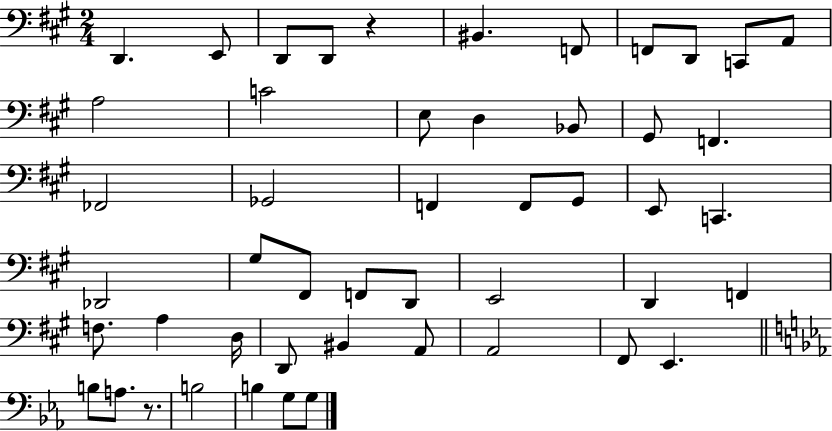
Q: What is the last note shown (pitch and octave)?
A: G3